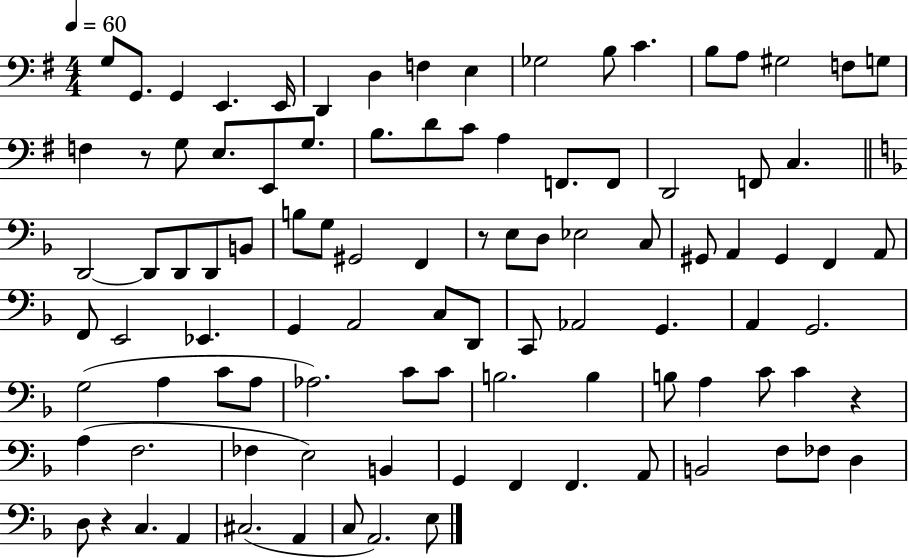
X:1
T:
M:4/4
L:1/8
Q:1/4=60
K:G clef=bass
G, G,,3/2 G,,2 E,,3 E,,/2 | D,,2 D,2 =F,2 E,2 | _G,4 B, C3 | B, A, ^G,4 =F, =G, |
=F,2 z G, E,3/2 E,, G,3/2 | B,3/2 D C A,2 =F,,3/2 =F,, | D,,4 =F,, C,3 ||
K:F clef=bass
D,,4- D,, D,, D,, =B,, | =B, G, ^G,,4 F,,2 | z E, D, _E,4 C, | ^G,, A,,2 ^G,,2 F,,2 A,, |
F,, E,,4 _E,,3 | G,,2 A,,4 C, D,, | C,, _A,,4 G,,3 | A,,2 G,,6 |
(G,4 A,2 C A, | _A,6) C C | =B,6 =B,2 | =B, A,2 C C2 z2 |
(A,2 F,6 | _F,2 E,4) =B,,2 | G,,2 F,,2 F,,3 A,, | =B,,4 F, _F, D,2 |
D, z2 C,3 A,,2 | (^C,6 A,,2 | C, A,,6) E, |]